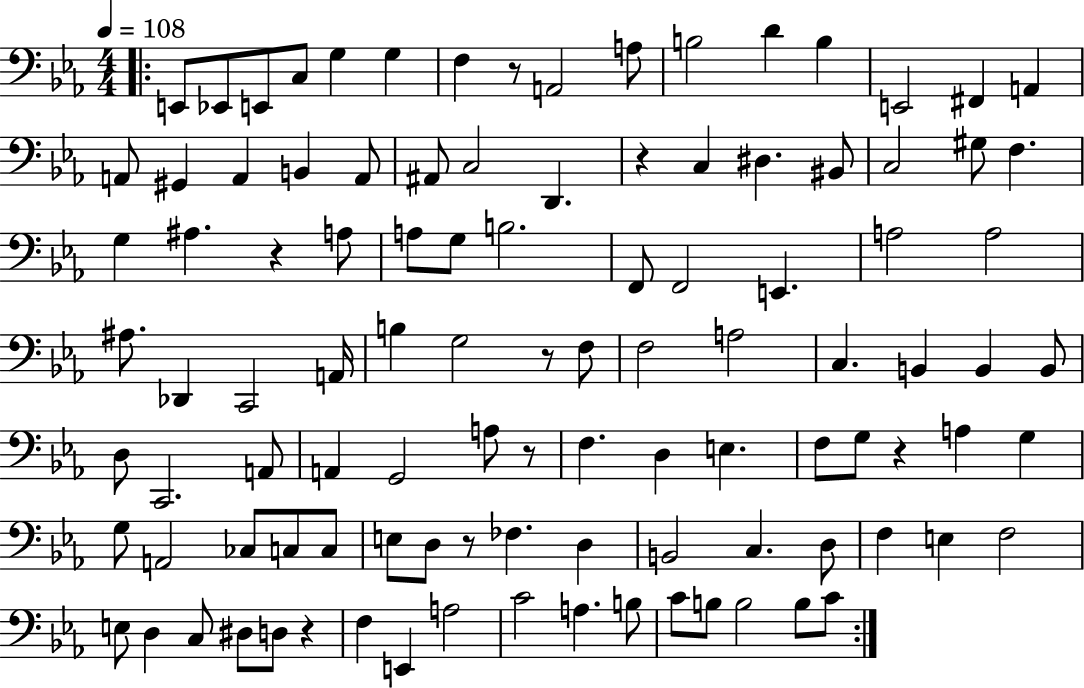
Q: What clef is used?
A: bass